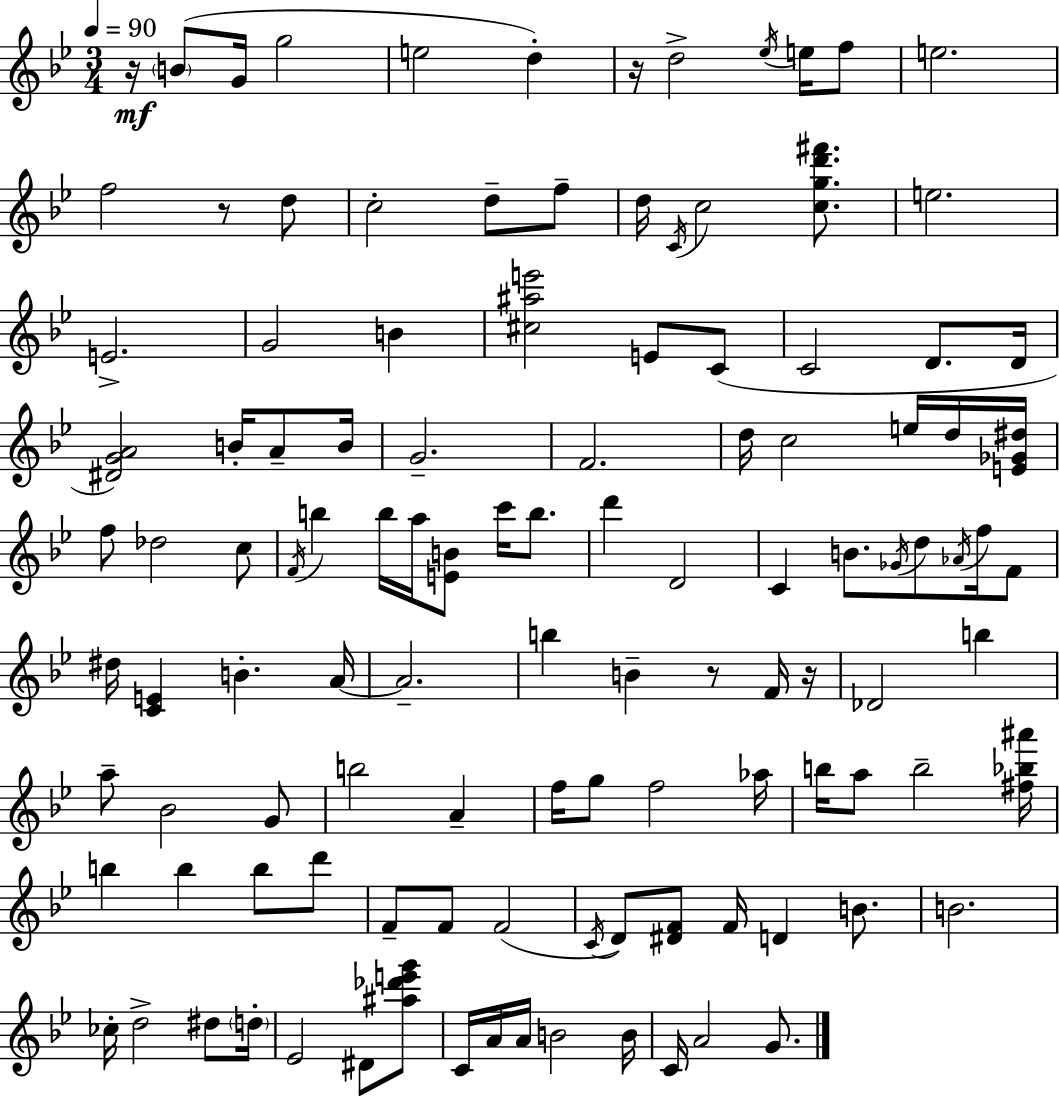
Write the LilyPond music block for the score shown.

{
  \clef treble
  \numericTimeSignature
  \time 3/4
  \key g \minor
  \tempo 4 = 90
  r16\mf \parenthesize b'8( g'16 g''2 | e''2 d''4-.) | r16 d''2-> \acciaccatura { ees''16 } e''16 f''8 | e''2. | \break f''2 r8 d''8 | c''2-. d''8-- f''8-- | d''16 \acciaccatura { c'16 } c''2 <c'' g'' d''' fis'''>8. | e''2. | \break e'2.-> | g'2 b'4 | <cis'' ais'' e'''>2 e'8 c'8( | c'2 d'8. d'16 | \break <dis' g' a'>2) b'16-. a'8-- b'16 | g'2.-- | f'2. | d''16 c''2 e''16 d''16 <e' ges' dis''>16 | \break f''8 des''2 c''8 | \acciaccatura { f'16 } b''4 b''16 a''16 <e' b'>8 c'''16 b''8. | d'''4 d'2 | c'4 b'8. \acciaccatura { ges'16 } d''8 \acciaccatura { aes'16 } f''16 f'8 | \break dis''16 <c' e'>4 b'4.-. a'16~ | a'2.-- | b''4 b'4-- r8 f'16 r16 | des'2 b''4 | \break a''8-- bes'2 g'8 | b''2 a'4-- | f''16 g''8 f''2 aes''16 | b''16 a''8 b''2-- <fis'' bes'' ais'''>16 | \break b''4 b''4 b''8 d'''8 | f'8-- f'8 f'2( | \acciaccatura { c'16 } d'8) <dis' f'>8 f'16 d'4 b'8. | b'2. | \break ces''16-. d''2-> dis''8 \parenthesize d''16-. | ees'2 dis'8 <ais'' des''' e''' g'''>8 | c'16 a'16 a'16 b'2 b'16 | c'16 a'2 g'8. | \break \bar "|."
}